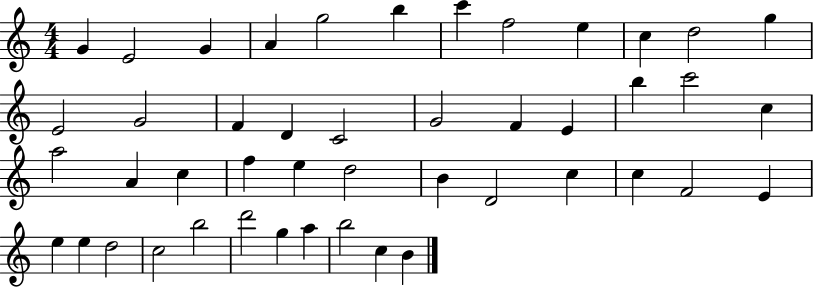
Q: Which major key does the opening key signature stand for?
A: C major